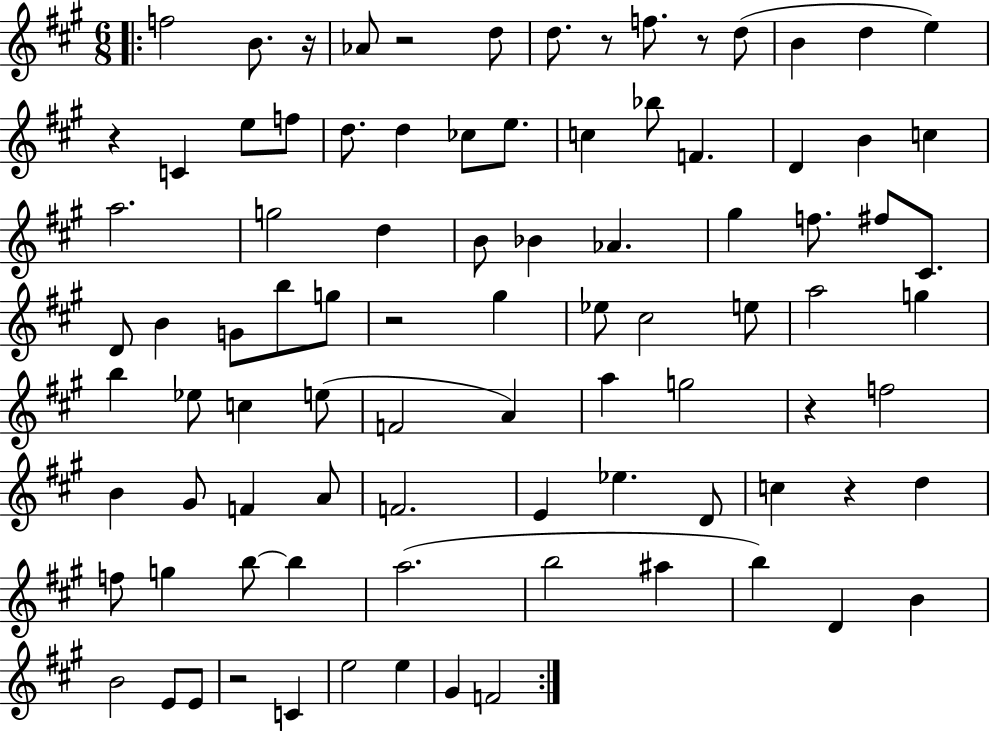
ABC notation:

X:1
T:
M:6/8
L:1/8
K:A
|: =f4 B3/2 z/2 | _A z4 d | d3/2 z =f3/2 z (d | B2 d2 e2) |
z2 =C2 e =f | d3/2 d2 _c e3/2 | =c2 _b =F3 | D2 B2 =c2 |
a6 | =g4 d2 | B _B2 _A3 | g2 =f3/2 ^f C3/2 |
D B2 =G b =g | z4 g2 | _e c4 =e | a4 =g2 |
b2 _e =c2 (=e | =F4 A2) | a2 =g4 | z2 =f4 |
B2 G =F2 A | =F6 | E2 _e3 D | =c2 z2 d2 |
=f =g2 b- b2 | (a6 | b4 ^a2 | b2) D2 B2 |
B4 E E | z4 =C2 | e4 e2 | G2 =F4 :|